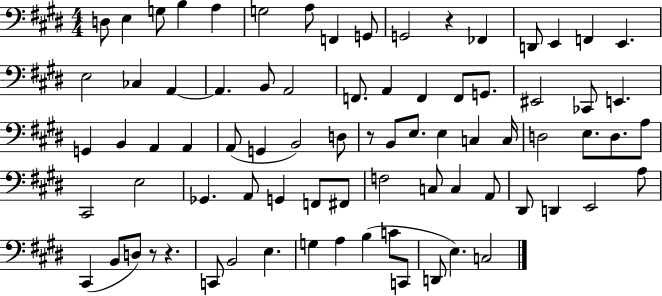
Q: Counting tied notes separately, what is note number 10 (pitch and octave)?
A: G2